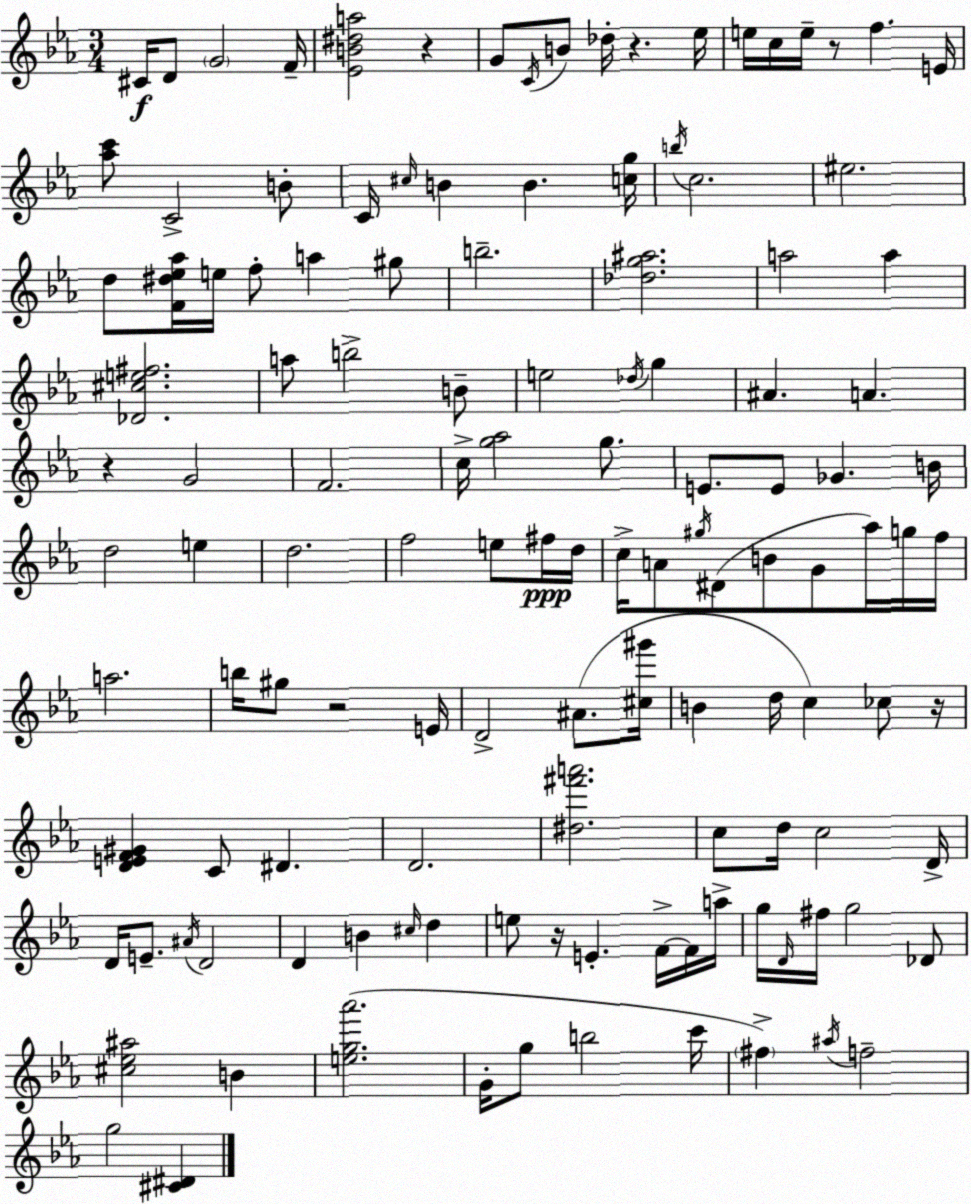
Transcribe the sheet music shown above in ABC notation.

X:1
T:
M:3/4
L:1/8
K:Eb
!f!^C/2 D G4 !tenuto!F/2 | [E=B^d=a]4 z2 | G {/C/2} =B ._d/2 z3 e/2 | =e/2 c/2 !tenuto!=e/2 z f3 =E/2 |
[ac'] !accent!C4 .=B | C/2 {^c/2} =B2 =B3 [=cg]/2 | {/=b/2} c6 | ^e6 |
d [F^dea]/2 =e/2 .f =a2 ^g | !tenuto!=b6 | [_dg^a]6 | =a4 =a2 |
[_D^c=e^f]6 | =a !accent!=b4 !tenuto!=B | =e4 {/_d/2} g2 | ^A3 =A3 |
z2 G4 | F6 | !accent!c/2 [ga]4 g3/2 | =E3/2 =E _G3 =B/2 |
d4 =e2 | d6 | f4 =e !ppp!^f/2 d/2 | !accent!c/2 =A {/^g/2} (^D =B =G _a/2) =g/2 f/2 |
=a6 | =b/2 ^g z4 =E/2 | !accent!D4 (^A3/2 [^c^g']/2 | =B2 d/2 c2) _c z/2 |
[D=EF^G]2 C ^D3 | D6 | [^d^f'=a']6 | c d/2 c4 !accent!D/2 |
D/2 !tenuto!=E3/2 {/^A/2} D4 | D2 =B2 {^c/2} d2 | =e z/2 .=E3 !accent!F/2- F/2 !accent!=a/2 | g/2 {D/2} ^f/2 g4 _D |
[^ce^a]4 =B2 | ([=ega']6 | .G/2 g =b4 c'/2 | !accent!^f2) {/^a/2} !tenuto!=f4 |
g4 [^C^D]2 |]